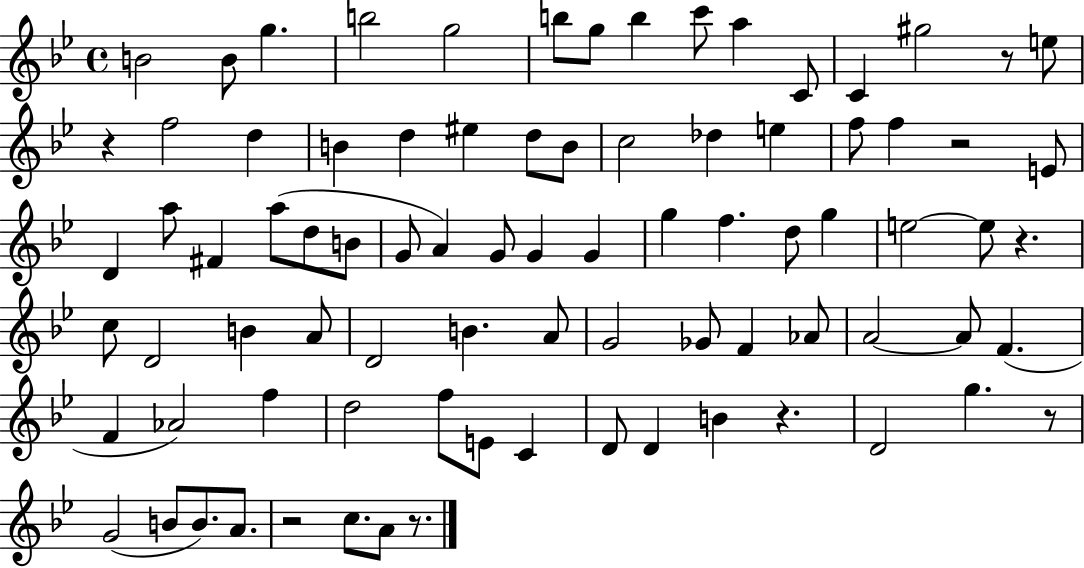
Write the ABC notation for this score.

X:1
T:
M:C
L:1/8
K:Bb
=B4 =B g3 | =b4 g4 | =b g =b2 c' a2 C | C2 ^g4 z =e |
z2 f4 d2 | =B2 d2 ^e2 d =B | c4 _d2 =e2 | f f2 z4 =E |
D2 a ^F2 (a d =B | G A2) G G2 G2 | g2 f3 d g2 | =e4- =e z3 |
c D4 =B2 A | D4 =B3 A | G4 _G F2 _A | A4- A (F3 |
F2 _A4) f2 | d4 f =E C2 | D D2 =B2 z3 | D4 g3 z |
(G4 =B =B3/2) A3/2 | z4 c3/2 A z3/2 |]